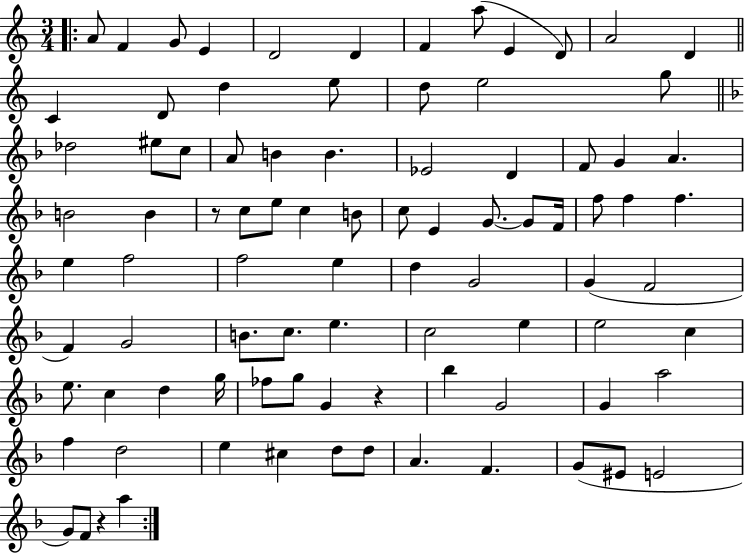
A4/e F4/q G4/e E4/q D4/h D4/q F4/q A5/e E4/q D4/e A4/h D4/q C4/q D4/e D5/q E5/e D5/e E5/h G5/e Db5/h E#5/e C5/e A4/e B4/q B4/q. Eb4/h D4/q F4/e G4/q A4/q. B4/h B4/q R/e C5/e E5/e C5/q B4/e C5/e E4/q G4/e. G4/e F4/s F5/e F5/q F5/q. E5/q F5/h F5/h E5/q D5/q G4/h G4/q F4/h F4/q G4/h B4/e. C5/e. E5/q. C5/h E5/q E5/h C5/q E5/e. C5/q D5/q G5/s Fb5/e G5/e G4/q R/q Bb5/q G4/h G4/q A5/h F5/q D5/h E5/q C#5/q D5/e D5/e A4/q. F4/q. G4/e E#4/e E4/h G4/e F4/e R/q A5/q